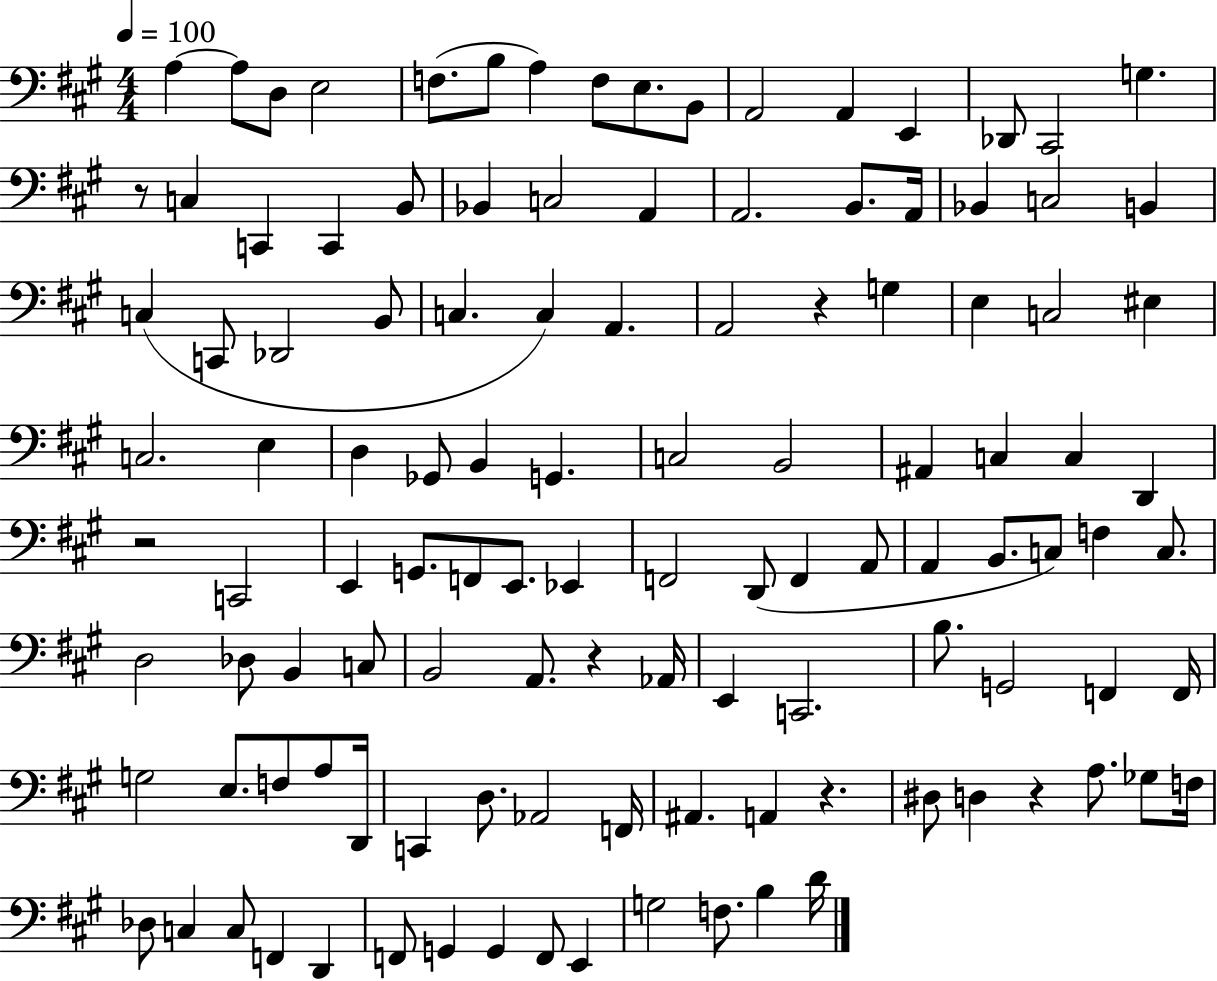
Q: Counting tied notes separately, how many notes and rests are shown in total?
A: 117